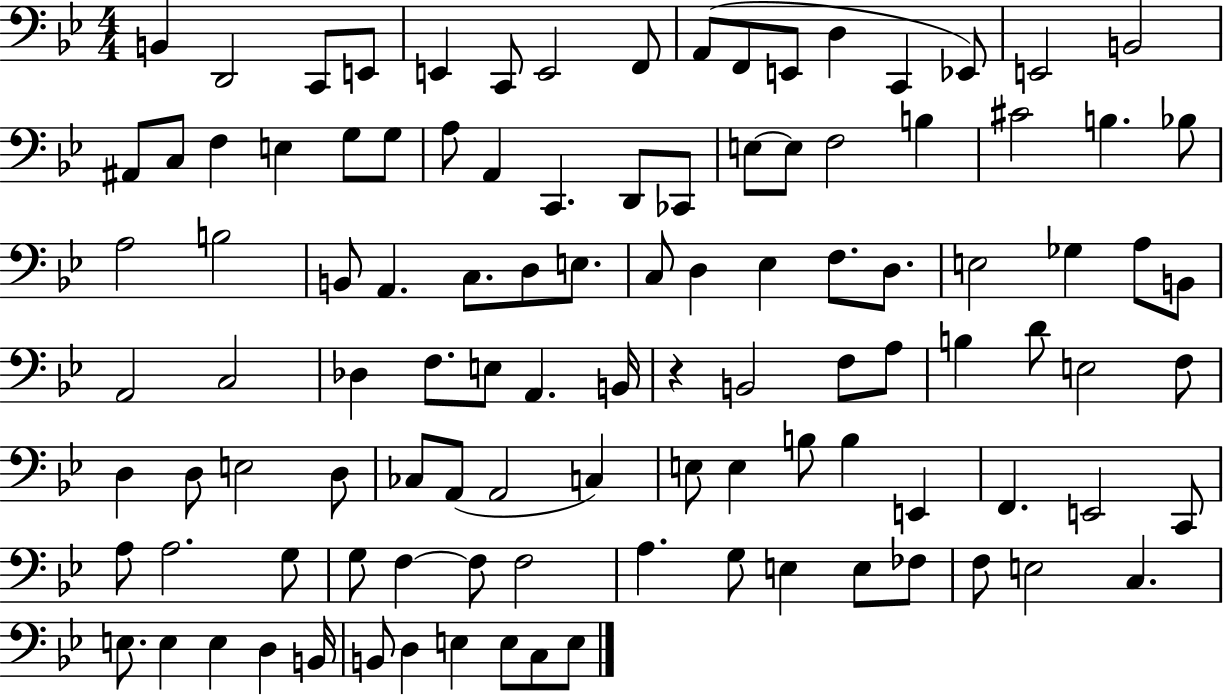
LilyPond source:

{
  \clef bass
  \numericTimeSignature
  \time 4/4
  \key bes \major
  b,4 d,2 c,8 e,8 | e,4 c,8 e,2 f,8 | a,8( f,8 e,8 d4 c,4 ees,8) | e,2 b,2 | \break ais,8 c8 f4 e4 g8 g8 | a8 a,4 c,4. d,8 ces,8 | e8~ e8 f2 b4 | cis'2 b4. bes8 | \break a2 b2 | b,8 a,4. c8. d8 e8. | c8 d4 ees4 f8. d8. | e2 ges4 a8 b,8 | \break a,2 c2 | des4 f8. e8 a,4. b,16 | r4 b,2 f8 a8 | b4 d'8 e2 f8 | \break d4 d8 e2 d8 | ces8 a,8( a,2 c4) | e8 e4 b8 b4 e,4 | f,4. e,2 c,8 | \break a8 a2. g8 | g8 f4~ f8 f2 | a4. g8 e4 e8 fes8 | f8 e2 c4. | \break e8. e4 e4 d4 b,16 | b,8 d4 e4 e8 c8 e8 | \bar "|."
}